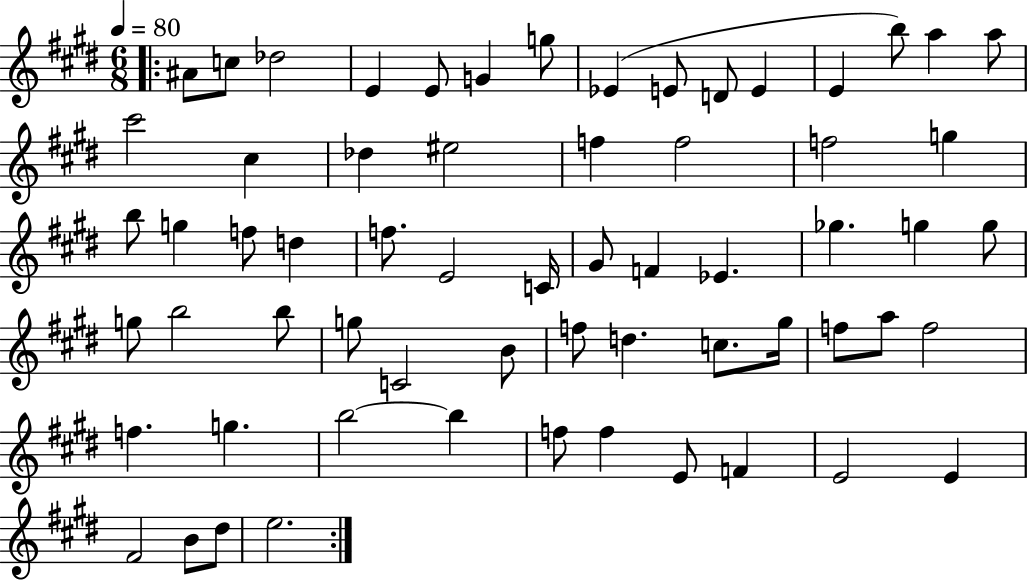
{
  \clef treble
  \numericTimeSignature
  \time 6/8
  \key e \major
  \tempo 4 = 80
  \repeat volta 2 { \bar ".|:" ais'8 c''8 des''2 | e'4 e'8 g'4 g''8 | ees'4( e'8 d'8 e'4 | e'4 b''8) a''4 a''8 | \break cis'''2 cis''4 | des''4 eis''2 | f''4 f''2 | f''2 g''4 | \break b''8 g''4 f''8 d''4 | f''8. e'2 c'16 | gis'8 f'4 ees'4. | ges''4. g''4 g''8 | \break g''8 b''2 b''8 | g''8 c'2 b'8 | f''8 d''4. c''8. gis''16 | f''8 a''8 f''2 | \break f''4. g''4. | b''2~ b''4 | f''8 f''4 e'8 f'4 | e'2 e'4 | \break fis'2 b'8 dis''8 | e''2. | }
}